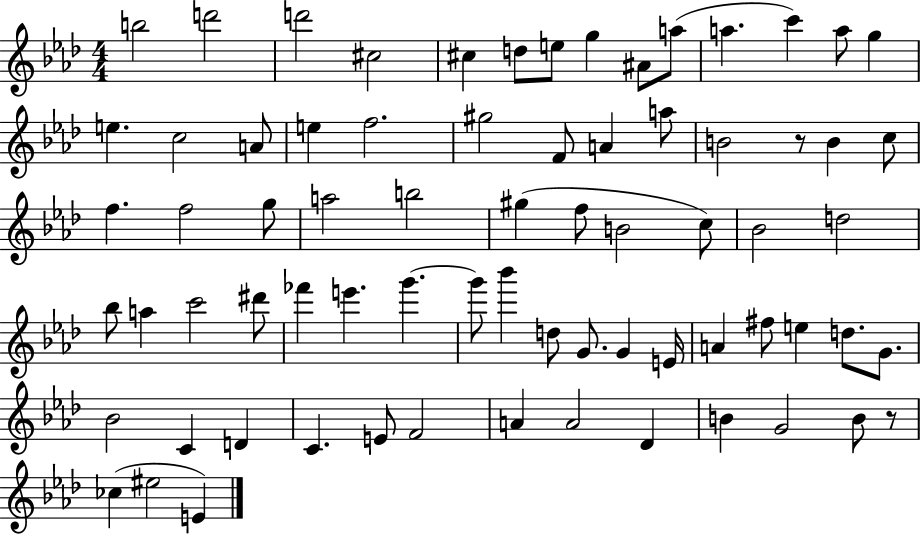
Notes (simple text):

B5/h D6/h D6/h C#5/h C#5/q D5/e E5/e G5/q A#4/e A5/e A5/q. C6/q A5/e G5/q E5/q. C5/h A4/e E5/q F5/h. G#5/h F4/e A4/q A5/e B4/h R/e B4/q C5/e F5/q. F5/h G5/e A5/h B5/h G#5/q F5/e B4/h C5/e Bb4/h D5/h Bb5/e A5/q C6/h D#6/e Fb6/q E6/q. G6/q. G6/e Bb6/q D5/e G4/e. G4/q E4/s A4/q F#5/e E5/q D5/e. G4/e. Bb4/h C4/q D4/q C4/q. E4/e F4/h A4/q A4/h Db4/q B4/q G4/h B4/e R/e Cb5/q E#5/h E4/q